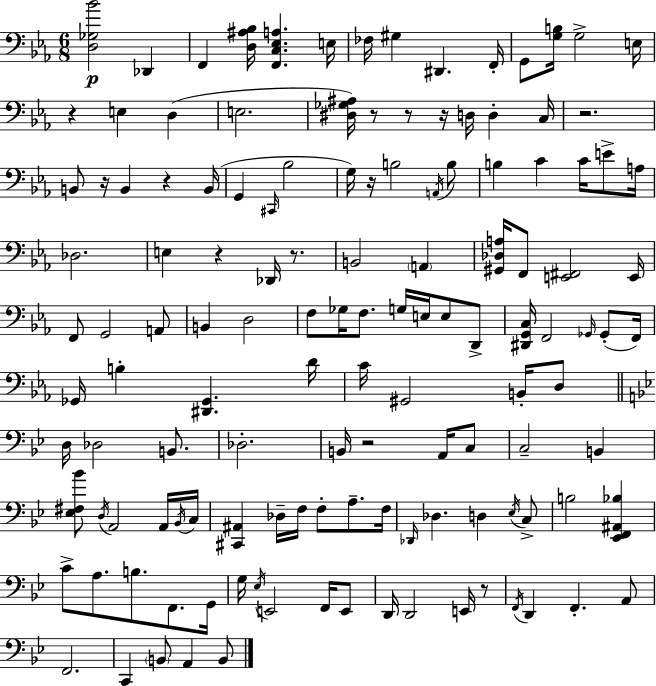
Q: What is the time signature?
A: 6/8